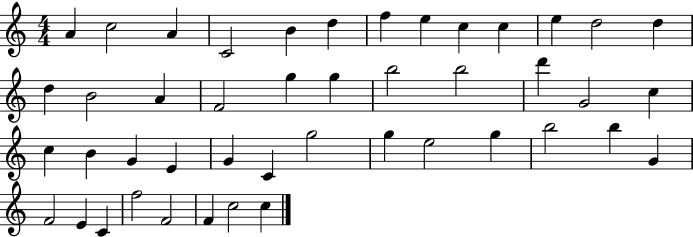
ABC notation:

X:1
T:
M:4/4
L:1/8
K:C
A2 c4 A2 | C4 B2 d2 | f2 e2 c2 c2 | e2 d4 d2 |
d2 B4 A2 | F4 g2 g2 | b4 b4 | d'2 G4 c2 |
c2 B2 G2 E2 | G2 C2 g4 | g2 e4 g2 | b4 b2 G2 |
F4 E2 C2 | f4 F4 | F2 c4 c2 |]